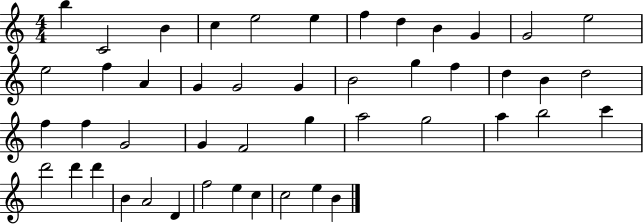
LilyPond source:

{
  \clef treble
  \numericTimeSignature
  \time 4/4
  \key c \major
  b''4 c'2 b'4 | c''4 e''2 e''4 | f''4 d''4 b'4 g'4 | g'2 e''2 | \break e''2 f''4 a'4 | g'4 g'2 g'4 | b'2 g''4 f''4 | d''4 b'4 d''2 | \break f''4 f''4 g'2 | g'4 f'2 g''4 | a''2 g''2 | a''4 b''2 c'''4 | \break d'''2 d'''4 d'''4 | b'4 a'2 d'4 | f''2 e''4 c''4 | c''2 e''4 b'4 | \break \bar "|."
}